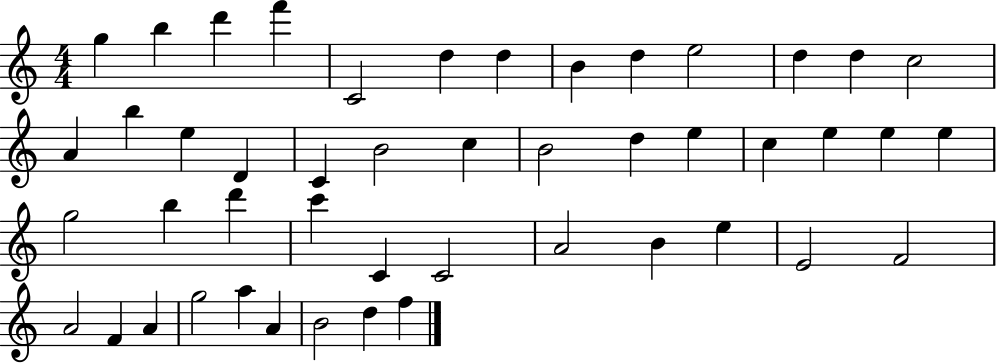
X:1
T:
M:4/4
L:1/8
K:C
g2 b2 d'2 f'2 | C4 d2 d2 | B2 d2 e4 | d2 d2 c4 |
A2 b2 e2 D2 | C2 B4 c2 | B4 d2 e2 | c2 e2 e2 e2 |
g4 b2 d'2 | c'2 C2 C4 | A4 B2 e2 | E4 F4 |
A4 F2 A2 | g4 a2 A2 | B4 d2 f2 |]